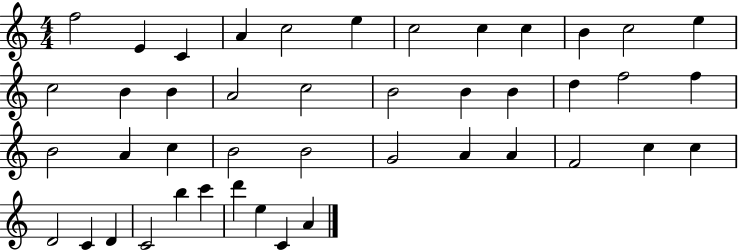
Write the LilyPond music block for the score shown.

{
  \clef treble
  \numericTimeSignature
  \time 4/4
  \key c \major
  f''2 e'4 c'4 | a'4 c''2 e''4 | c''2 c''4 c''4 | b'4 c''2 e''4 | \break c''2 b'4 b'4 | a'2 c''2 | b'2 b'4 b'4 | d''4 f''2 f''4 | \break b'2 a'4 c''4 | b'2 b'2 | g'2 a'4 a'4 | f'2 c''4 c''4 | \break d'2 c'4 d'4 | c'2 b''4 c'''4 | d'''4 e''4 c'4 a'4 | \bar "|."
}